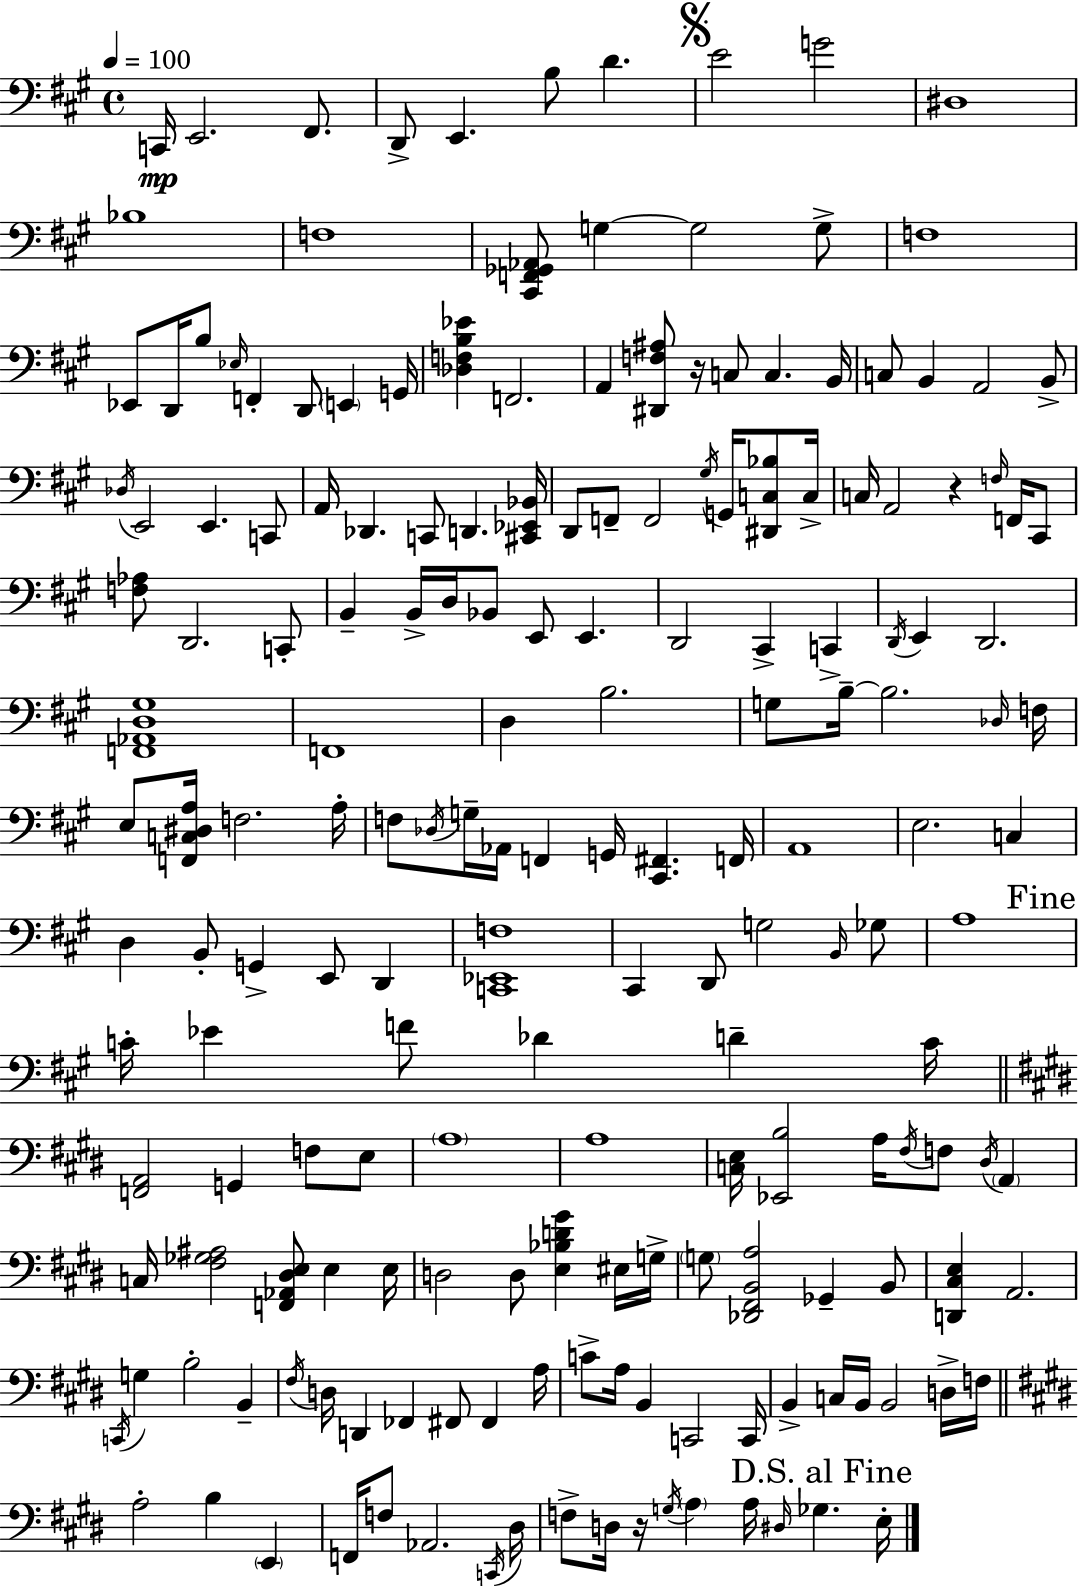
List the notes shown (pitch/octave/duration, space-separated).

C2/s E2/h. F#2/e. D2/e E2/q. B3/e D4/q. E4/h G4/h D#3/w Bb3/w F3/w [C#2,F2,Gb2,Ab2]/e G3/q G3/h G3/e F3/w Eb2/e D2/s B3/e {Eb3/s} F2/q D2/e E2/q G2/s [Db3,F3,B3,Eb4]/q F2/h. A2/q [D#2,F3,A#3]/e R/s C3/e C3/q. B2/s C3/e B2/q A2/h B2/e {Db3/s} E2/h E2/q. C2/e A2/s Db2/q. C2/e D2/q. [C#2,Eb2,Bb2]/s D2/e F2/e F2/h {G#3/s} G2/s [D#2,C3,Bb3]/e C3/s C3/s A2/h R/q {F3/s} F2/s C#2/e [F3,Ab3]/e D2/h. C2/e B2/q B2/s D3/s Bb2/e E2/e E2/q. D2/h C#2/q C2/q {D2/s} E2/q D2/h. [F2,Ab2,D3,G#3]/w F2/w D3/q B3/h. G3/e B3/s B3/h. {Db3/s} F3/s E3/e [F2,C3,D#3,A3]/s F3/h. A3/s F3/e {Db3/s} G3/s Ab2/s F2/q G2/s [C#2,F#2]/q. F2/s A2/w E3/h. C3/q D3/q B2/e G2/q E2/e D2/q [C2,Eb2,F3]/w C#2/q D2/e G3/h {B2/s} Gb3/e A3/w C4/s Eb4/q F4/e Db4/q D4/q C4/s [F2,A2]/h G2/q F3/e E3/e A3/w A3/w [C3,E3]/s [Eb2,B3]/h A3/s {F#3/s} F3/e {D#3/s} A2/q C3/s [F#3,Gb3,A#3]/h [F2,Ab2,D#3,E3]/e E3/q E3/s D3/h D3/e [E3,Bb3,D4,G#4]/q E#3/s G3/s G3/e [Db2,F#2,B2,A3]/h Gb2/q B2/e [D2,C#3,E3]/q A2/h. {C2/s} G3/q B3/h B2/q {F#3/s} D3/s D2/q Fb2/q F#2/e F#2/q A3/s C4/e A3/s B2/q C2/h C2/s B2/q C3/s B2/s B2/h D3/s F3/s A3/h B3/q E2/q F2/s F3/e Ab2/h. {C2/s} D#3/s F3/e D3/s R/s {G3/s} A3/q A3/s {D#3/s} Gb3/q. E3/s